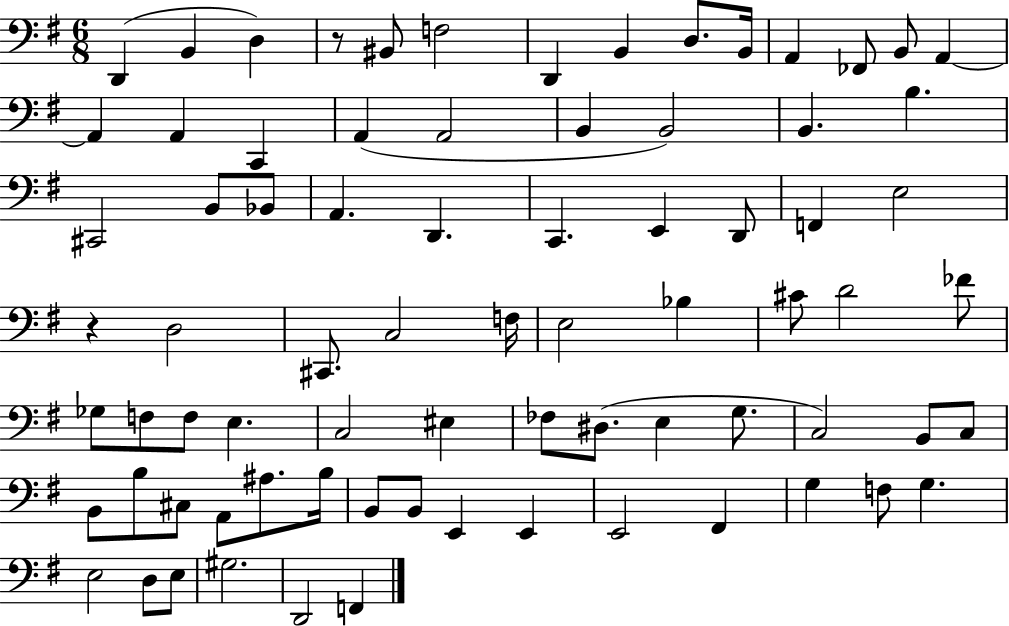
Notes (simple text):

D2/q B2/q D3/q R/e B#2/e F3/h D2/q B2/q D3/e. B2/s A2/q Fb2/e B2/e A2/q A2/q A2/q C2/q A2/q A2/h B2/q B2/h B2/q. B3/q. C#2/h B2/e Bb2/e A2/q. D2/q. C2/q. E2/q D2/e F2/q E3/h R/q D3/h C#2/e. C3/h F3/s E3/h Bb3/q C#4/e D4/h Fb4/e Gb3/e F3/e F3/e E3/q. C3/h E#3/q Fb3/e D#3/e. E3/q G3/e. C3/h B2/e C3/e B2/e B3/e C#3/e A2/e A#3/e. B3/s B2/e B2/e E2/q E2/q E2/h F#2/q G3/q F3/e G3/q. E3/h D3/e E3/e G#3/h. D2/h F2/q